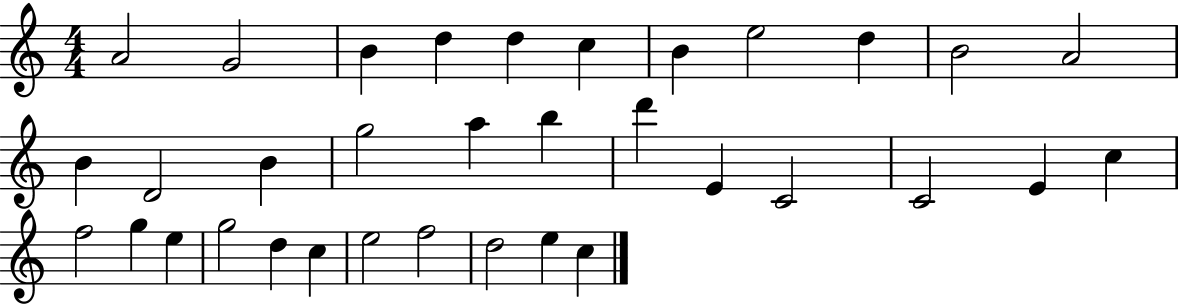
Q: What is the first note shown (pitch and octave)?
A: A4